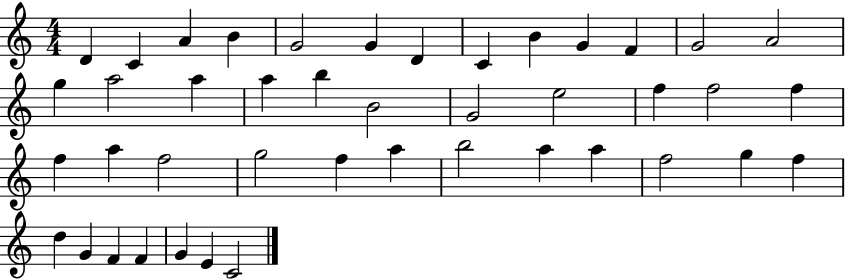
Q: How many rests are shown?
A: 0